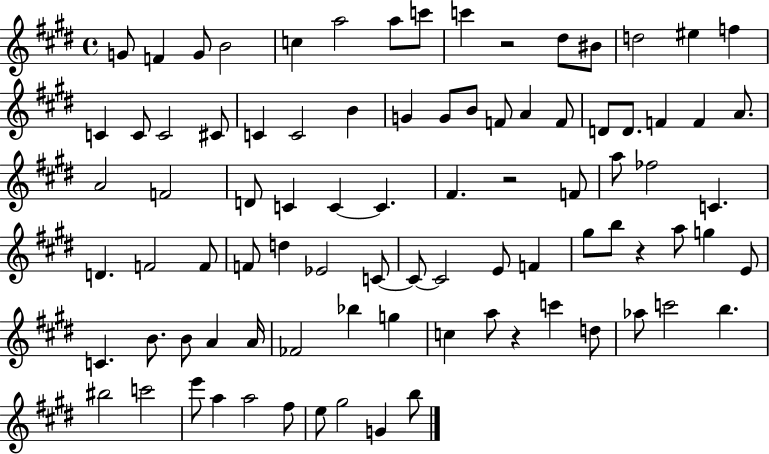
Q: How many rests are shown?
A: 4